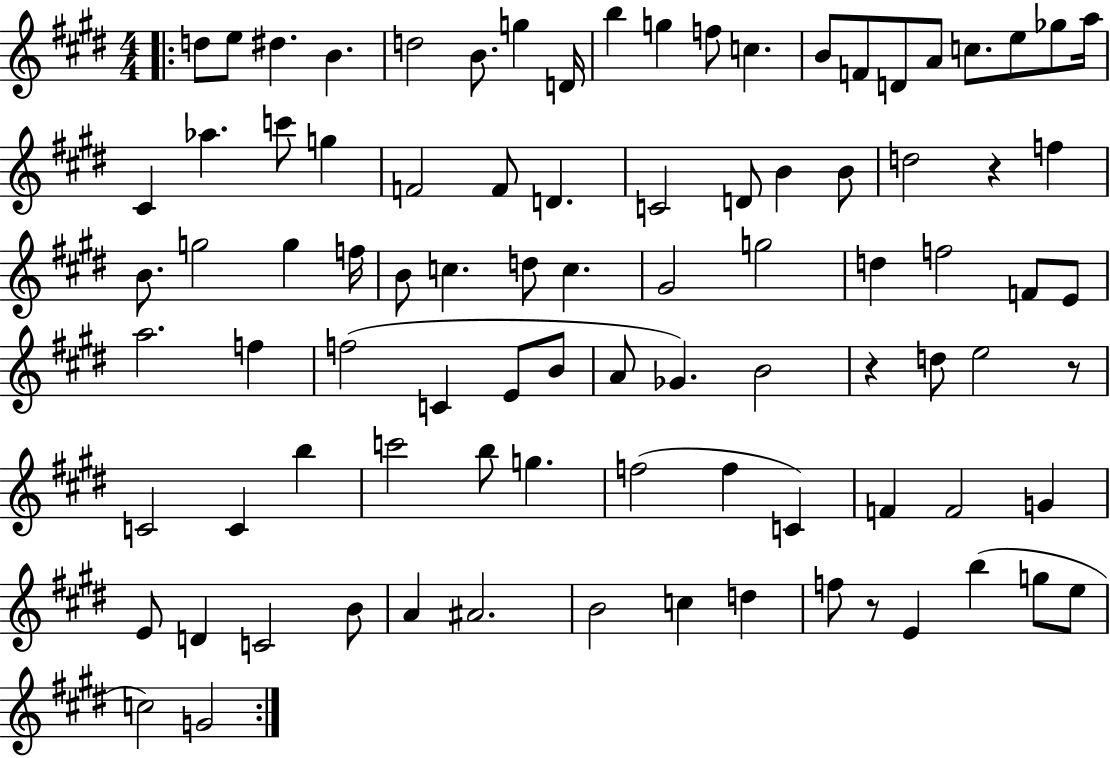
D5/e E5/e D#5/q. B4/q. D5/h B4/e. G5/q D4/s B5/q G5/q F5/e C5/q. B4/e F4/e D4/e A4/e C5/e. E5/e Gb5/e A5/s C#4/q Ab5/q. C6/e G5/q F4/h F4/e D4/q. C4/h D4/e B4/q B4/e D5/h R/q F5/q B4/e. G5/h G5/q F5/s B4/e C5/q. D5/e C5/q. G#4/h G5/h D5/q F5/h F4/e E4/e A5/h. F5/q F5/h C4/q E4/e B4/e A4/e Gb4/q. B4/h R/q D5/e E5/h R/e C4/h C4/q B5/q C6/h B5/e G5/q. F5/h F5/q C4/q F4/q F4/h G4/q E4/e D4/q C4/h B4/e A4/q A#4/h. B4/h C5/q D5/q F5/e R/e E4/q B5/q G5/e E5/e C5/h G4/h